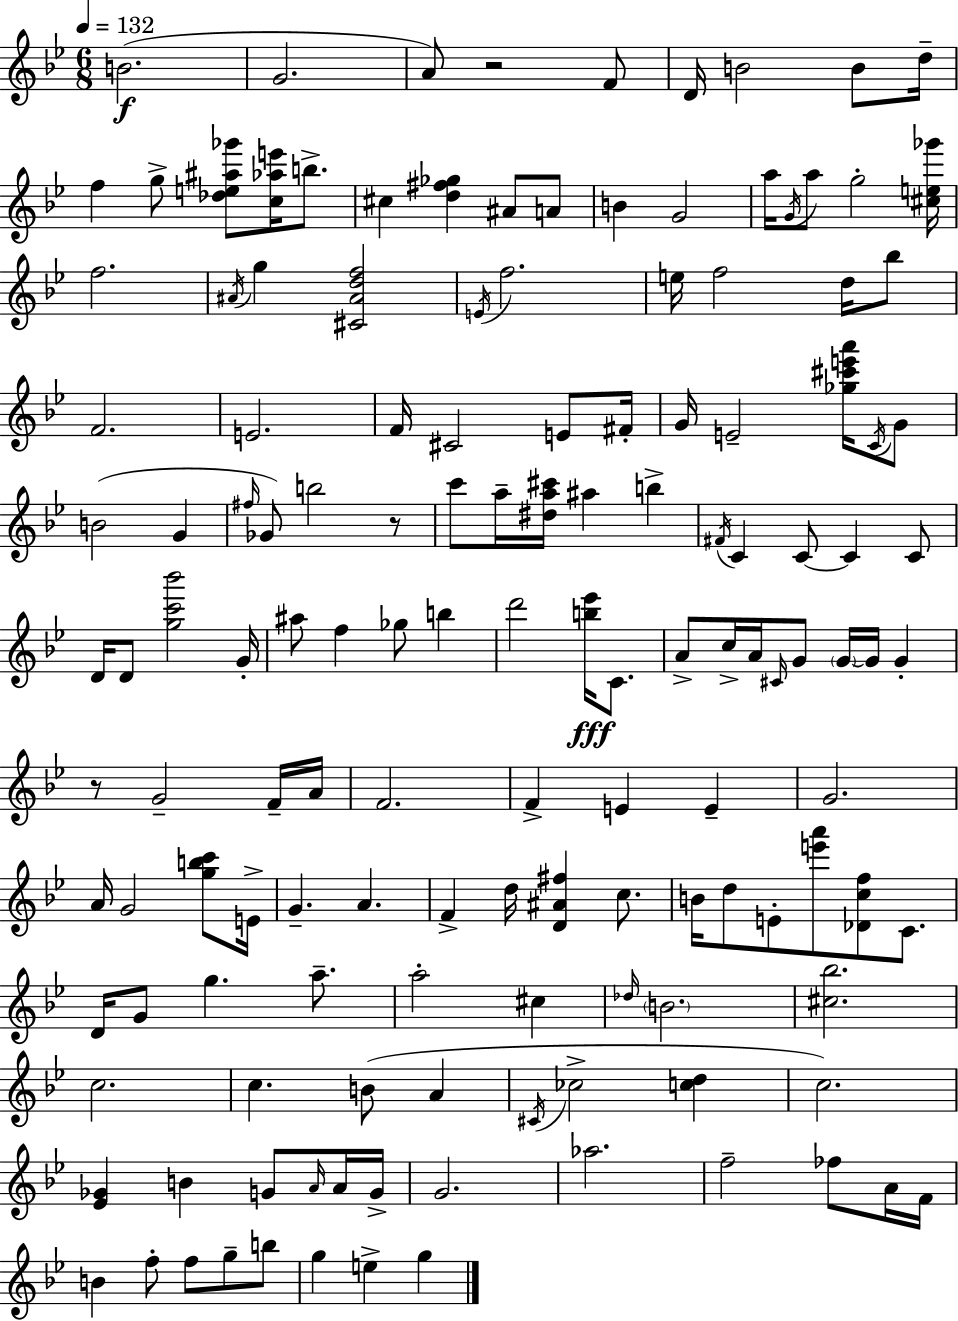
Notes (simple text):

B4/h. G4/h. A4/e R/h F4/e D4/s B4/h B4/e D5/s F5/q G5/e [Db5,E5,A#5,Gb6]/e [C5,Ab5,E6]/s B5/e. C#5/q [D5,F#5,Gb5]/q A#4/e A4/e B4/q G4/h A5/s {G4/s} A5/e G5/h [C#5,E5,Gb6]/s F5/h. {A#4/s} G5/q [C#4,A#4,D5,F5]/h {E4/s} F5/h. E5/s F5/h D5/s Bb5/e F4/h. E4/h. F4/s C#4/h E4/e F#4/s G4/s E4/h [Gb5,C#6,E6,A6]/s {C4/s} G4/e B4/h G4/q {F#5/s} Gb4/e B5/h R/e C6/e A5/s [D#5,A5,C#6]/s A#5/q B5/q {F#4/s} C4/q C4/e C4/q C4/e D4/s D4/e [G5,C6,Bb6]/h G4/s A#5/e F5/q Gb5/e B5/q D6/h [B5,Eb6]/s C4/e. A4/e C5/s A4/s {C#4/s} G4/e G4/s G4/s G4/q R/e G4/h F4/s A4/s F4/h. F4/q E4/q E4/q G4/h. A4/s G4/h [G5,B5,C6]/e E4/s G4/q. A4/q. F4/q D5/s [D4,A#4,F#5]/q C5/e. B4/s D5/e E4/e [E6,A6]/e [Db4,C5,F5]/e C4/e. D4/s G4/e G5/q. A5/e. A5/h C#5/q {Db5/s} B4/h. [C#5,Bb5]/h. C5/h. C5/q. B4/e A4/q {C#4/s} Cb5/h [C5,D5]/q C5/h. [Eb4,Gb4]/q B4/q G4/e {A4/s} A4/s G4/s G4/h. Ab5/h. F5/h Fb5/e A4/s F4/s B4/q F5/e F5/e G5/e B5/e G5/q E5/q G5/q